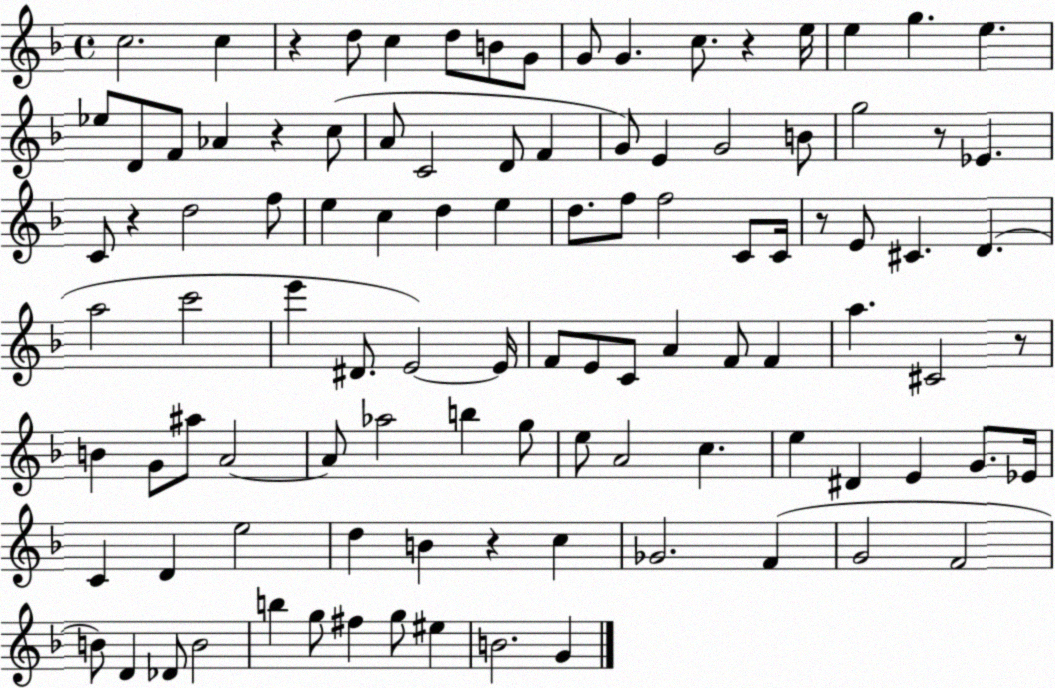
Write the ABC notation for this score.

X:1
T:
M:C
L:1/8
K:F
c6 c2 | z2 d c2 d =B G | G G3 c3/2 z2 e/2 | e2 g3 e3 |
_e D F _A2 z2 (c | A C4 D F2 | G) E2 G4 =B | g4 z _E3 |
C z2 d4 f | e2 c2 d2 e2 | d3/2 f f4 C C/2 | z E ^C3 (D3 |
a4 c'4 | e'2 ^D3/2 E4-) E/2 | F E C A2 F F2 | a3 ^C4 z |
=B2 G ^a =A4- | A _a4 =b2 g | e A4 c3 | e2 ^D2 E2 G3/2 _E/2 |
C2 D2 e4 | d2 =B2 z2 c2 | _G6 (F2 | G4 F4 |
=B) D2 _D =B4 | =b2 g ^f2 g ^e2 | =B6 G2 |]